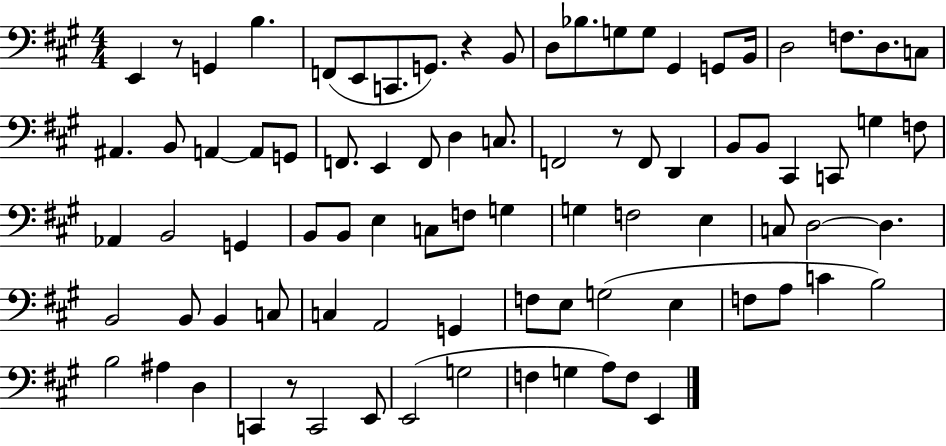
E2/q R/e G2/q B3/q. F2/e E2/e C2/e. G2/e. R/q B2/e D3/e Bb3/e. G3/e G3/e G#2/q G2/e B2/s D3/h F3/e. D3/e. C3/e A#2/q. B2/e A2/q A2/e G2/e F2/e. E2/q F2/e D3/q C3/e. F2/h R/e F2/e D2/q B2/e B2/e C#2/q C2/e G3/q F3/e Ab2/q B2/h G2/q B2/e B2/e E3/q C3/e F3/e G3/q G3/q F3/h E3/q C3/e D3/h D3/q. B2/h B2/e B2/q C3/e C3/q A2/h G2/q F3/e E3/e G3/h E3/q F3/e A3/e C4/q B3/h B3/h A#3/q D3/q C2/q R/e C2/h E2/e E2/h G3/h F3/q G3/q A3/e F3/e E2/q